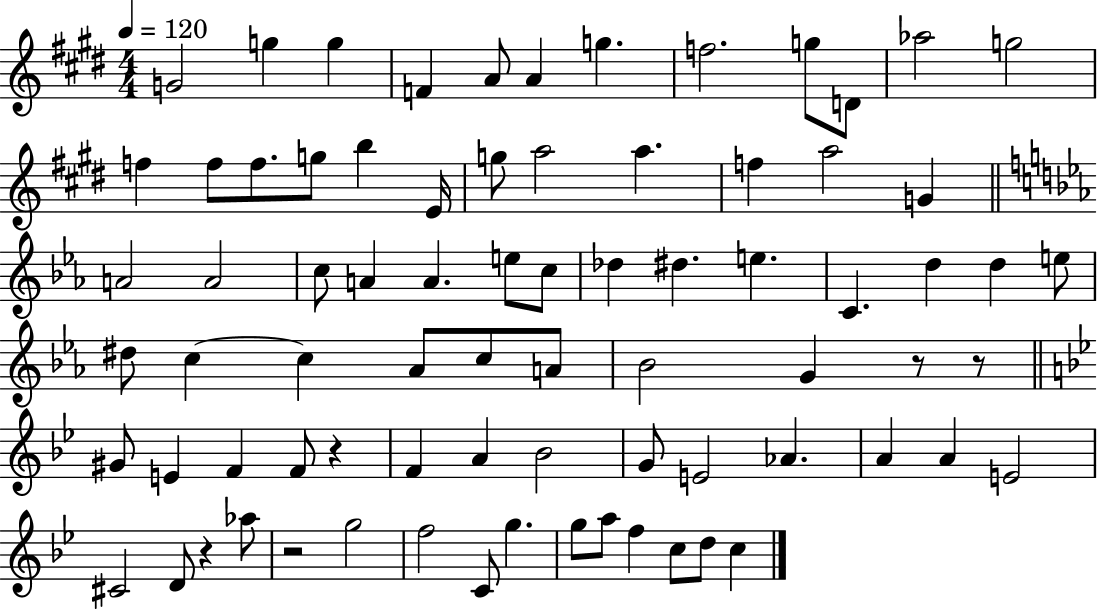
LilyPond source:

{
  \clef treble
  \numericTimeSignature
  \time 4/4
  \key e \major
  \tempo 4 = 120
  g'2 g''4 g''4 | f'4 a'8 a'4 g''4. | f''2. g''8 d'8 | aes''2 g''2 | \break f''4 f''8 f''8. g''8 b''4 e'16 | g''8 a''2 a''4. | f''4 a''2 g'4 | \bar "||" \break \key ees \major a'2 a'2 | c''8 a'4 a'4. e''8 c''8 | des''4 dis''4. e''4. | c'4. d''4 d''4 e''8 | \break dis''8 c''4~ c''4 aes'8 c''8 a'8 | bes'2 g'4 r8 r8 | \bar "||" \break \key bes \major gis'8 e'4 f'4 f'8 r4 | f'4 a'4 bes'2 | g'8 e'2 aes'4. | a'4 a'4 e'2 | \break cis'2 d'8 r4 aes''8 | r2 g''2 | f''2 c'8 g''4. | g''8 a''8 f''4 c''8 d''8 c''4 | \break \bar "|."
}